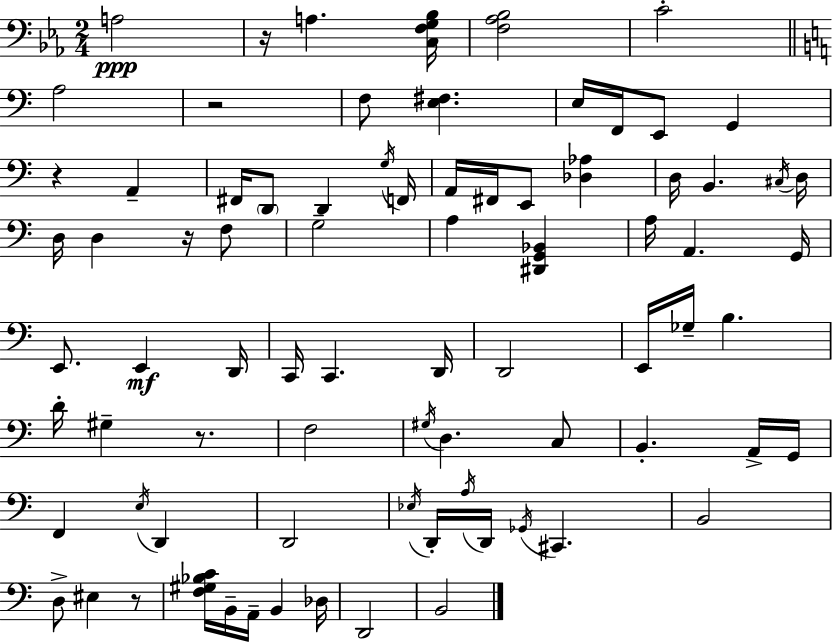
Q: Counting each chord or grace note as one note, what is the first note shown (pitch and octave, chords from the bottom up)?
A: A3